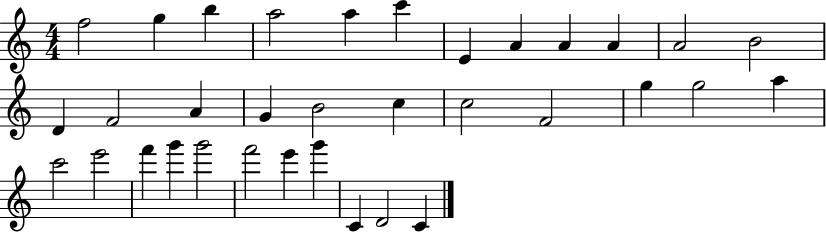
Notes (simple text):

F5/h G5/q B5/q A5/h A5/q C6/q E4/q A4/q A4/q A4/q A4/h B4/h D4/q F4/h A4/q G4/q B4/h C5/q C5/h F4/h G5/q G5/h A5/q C6/h E6/h F6/q G6/q G6/h F6/h E6/q G6/q C4/q D4/h C4/q